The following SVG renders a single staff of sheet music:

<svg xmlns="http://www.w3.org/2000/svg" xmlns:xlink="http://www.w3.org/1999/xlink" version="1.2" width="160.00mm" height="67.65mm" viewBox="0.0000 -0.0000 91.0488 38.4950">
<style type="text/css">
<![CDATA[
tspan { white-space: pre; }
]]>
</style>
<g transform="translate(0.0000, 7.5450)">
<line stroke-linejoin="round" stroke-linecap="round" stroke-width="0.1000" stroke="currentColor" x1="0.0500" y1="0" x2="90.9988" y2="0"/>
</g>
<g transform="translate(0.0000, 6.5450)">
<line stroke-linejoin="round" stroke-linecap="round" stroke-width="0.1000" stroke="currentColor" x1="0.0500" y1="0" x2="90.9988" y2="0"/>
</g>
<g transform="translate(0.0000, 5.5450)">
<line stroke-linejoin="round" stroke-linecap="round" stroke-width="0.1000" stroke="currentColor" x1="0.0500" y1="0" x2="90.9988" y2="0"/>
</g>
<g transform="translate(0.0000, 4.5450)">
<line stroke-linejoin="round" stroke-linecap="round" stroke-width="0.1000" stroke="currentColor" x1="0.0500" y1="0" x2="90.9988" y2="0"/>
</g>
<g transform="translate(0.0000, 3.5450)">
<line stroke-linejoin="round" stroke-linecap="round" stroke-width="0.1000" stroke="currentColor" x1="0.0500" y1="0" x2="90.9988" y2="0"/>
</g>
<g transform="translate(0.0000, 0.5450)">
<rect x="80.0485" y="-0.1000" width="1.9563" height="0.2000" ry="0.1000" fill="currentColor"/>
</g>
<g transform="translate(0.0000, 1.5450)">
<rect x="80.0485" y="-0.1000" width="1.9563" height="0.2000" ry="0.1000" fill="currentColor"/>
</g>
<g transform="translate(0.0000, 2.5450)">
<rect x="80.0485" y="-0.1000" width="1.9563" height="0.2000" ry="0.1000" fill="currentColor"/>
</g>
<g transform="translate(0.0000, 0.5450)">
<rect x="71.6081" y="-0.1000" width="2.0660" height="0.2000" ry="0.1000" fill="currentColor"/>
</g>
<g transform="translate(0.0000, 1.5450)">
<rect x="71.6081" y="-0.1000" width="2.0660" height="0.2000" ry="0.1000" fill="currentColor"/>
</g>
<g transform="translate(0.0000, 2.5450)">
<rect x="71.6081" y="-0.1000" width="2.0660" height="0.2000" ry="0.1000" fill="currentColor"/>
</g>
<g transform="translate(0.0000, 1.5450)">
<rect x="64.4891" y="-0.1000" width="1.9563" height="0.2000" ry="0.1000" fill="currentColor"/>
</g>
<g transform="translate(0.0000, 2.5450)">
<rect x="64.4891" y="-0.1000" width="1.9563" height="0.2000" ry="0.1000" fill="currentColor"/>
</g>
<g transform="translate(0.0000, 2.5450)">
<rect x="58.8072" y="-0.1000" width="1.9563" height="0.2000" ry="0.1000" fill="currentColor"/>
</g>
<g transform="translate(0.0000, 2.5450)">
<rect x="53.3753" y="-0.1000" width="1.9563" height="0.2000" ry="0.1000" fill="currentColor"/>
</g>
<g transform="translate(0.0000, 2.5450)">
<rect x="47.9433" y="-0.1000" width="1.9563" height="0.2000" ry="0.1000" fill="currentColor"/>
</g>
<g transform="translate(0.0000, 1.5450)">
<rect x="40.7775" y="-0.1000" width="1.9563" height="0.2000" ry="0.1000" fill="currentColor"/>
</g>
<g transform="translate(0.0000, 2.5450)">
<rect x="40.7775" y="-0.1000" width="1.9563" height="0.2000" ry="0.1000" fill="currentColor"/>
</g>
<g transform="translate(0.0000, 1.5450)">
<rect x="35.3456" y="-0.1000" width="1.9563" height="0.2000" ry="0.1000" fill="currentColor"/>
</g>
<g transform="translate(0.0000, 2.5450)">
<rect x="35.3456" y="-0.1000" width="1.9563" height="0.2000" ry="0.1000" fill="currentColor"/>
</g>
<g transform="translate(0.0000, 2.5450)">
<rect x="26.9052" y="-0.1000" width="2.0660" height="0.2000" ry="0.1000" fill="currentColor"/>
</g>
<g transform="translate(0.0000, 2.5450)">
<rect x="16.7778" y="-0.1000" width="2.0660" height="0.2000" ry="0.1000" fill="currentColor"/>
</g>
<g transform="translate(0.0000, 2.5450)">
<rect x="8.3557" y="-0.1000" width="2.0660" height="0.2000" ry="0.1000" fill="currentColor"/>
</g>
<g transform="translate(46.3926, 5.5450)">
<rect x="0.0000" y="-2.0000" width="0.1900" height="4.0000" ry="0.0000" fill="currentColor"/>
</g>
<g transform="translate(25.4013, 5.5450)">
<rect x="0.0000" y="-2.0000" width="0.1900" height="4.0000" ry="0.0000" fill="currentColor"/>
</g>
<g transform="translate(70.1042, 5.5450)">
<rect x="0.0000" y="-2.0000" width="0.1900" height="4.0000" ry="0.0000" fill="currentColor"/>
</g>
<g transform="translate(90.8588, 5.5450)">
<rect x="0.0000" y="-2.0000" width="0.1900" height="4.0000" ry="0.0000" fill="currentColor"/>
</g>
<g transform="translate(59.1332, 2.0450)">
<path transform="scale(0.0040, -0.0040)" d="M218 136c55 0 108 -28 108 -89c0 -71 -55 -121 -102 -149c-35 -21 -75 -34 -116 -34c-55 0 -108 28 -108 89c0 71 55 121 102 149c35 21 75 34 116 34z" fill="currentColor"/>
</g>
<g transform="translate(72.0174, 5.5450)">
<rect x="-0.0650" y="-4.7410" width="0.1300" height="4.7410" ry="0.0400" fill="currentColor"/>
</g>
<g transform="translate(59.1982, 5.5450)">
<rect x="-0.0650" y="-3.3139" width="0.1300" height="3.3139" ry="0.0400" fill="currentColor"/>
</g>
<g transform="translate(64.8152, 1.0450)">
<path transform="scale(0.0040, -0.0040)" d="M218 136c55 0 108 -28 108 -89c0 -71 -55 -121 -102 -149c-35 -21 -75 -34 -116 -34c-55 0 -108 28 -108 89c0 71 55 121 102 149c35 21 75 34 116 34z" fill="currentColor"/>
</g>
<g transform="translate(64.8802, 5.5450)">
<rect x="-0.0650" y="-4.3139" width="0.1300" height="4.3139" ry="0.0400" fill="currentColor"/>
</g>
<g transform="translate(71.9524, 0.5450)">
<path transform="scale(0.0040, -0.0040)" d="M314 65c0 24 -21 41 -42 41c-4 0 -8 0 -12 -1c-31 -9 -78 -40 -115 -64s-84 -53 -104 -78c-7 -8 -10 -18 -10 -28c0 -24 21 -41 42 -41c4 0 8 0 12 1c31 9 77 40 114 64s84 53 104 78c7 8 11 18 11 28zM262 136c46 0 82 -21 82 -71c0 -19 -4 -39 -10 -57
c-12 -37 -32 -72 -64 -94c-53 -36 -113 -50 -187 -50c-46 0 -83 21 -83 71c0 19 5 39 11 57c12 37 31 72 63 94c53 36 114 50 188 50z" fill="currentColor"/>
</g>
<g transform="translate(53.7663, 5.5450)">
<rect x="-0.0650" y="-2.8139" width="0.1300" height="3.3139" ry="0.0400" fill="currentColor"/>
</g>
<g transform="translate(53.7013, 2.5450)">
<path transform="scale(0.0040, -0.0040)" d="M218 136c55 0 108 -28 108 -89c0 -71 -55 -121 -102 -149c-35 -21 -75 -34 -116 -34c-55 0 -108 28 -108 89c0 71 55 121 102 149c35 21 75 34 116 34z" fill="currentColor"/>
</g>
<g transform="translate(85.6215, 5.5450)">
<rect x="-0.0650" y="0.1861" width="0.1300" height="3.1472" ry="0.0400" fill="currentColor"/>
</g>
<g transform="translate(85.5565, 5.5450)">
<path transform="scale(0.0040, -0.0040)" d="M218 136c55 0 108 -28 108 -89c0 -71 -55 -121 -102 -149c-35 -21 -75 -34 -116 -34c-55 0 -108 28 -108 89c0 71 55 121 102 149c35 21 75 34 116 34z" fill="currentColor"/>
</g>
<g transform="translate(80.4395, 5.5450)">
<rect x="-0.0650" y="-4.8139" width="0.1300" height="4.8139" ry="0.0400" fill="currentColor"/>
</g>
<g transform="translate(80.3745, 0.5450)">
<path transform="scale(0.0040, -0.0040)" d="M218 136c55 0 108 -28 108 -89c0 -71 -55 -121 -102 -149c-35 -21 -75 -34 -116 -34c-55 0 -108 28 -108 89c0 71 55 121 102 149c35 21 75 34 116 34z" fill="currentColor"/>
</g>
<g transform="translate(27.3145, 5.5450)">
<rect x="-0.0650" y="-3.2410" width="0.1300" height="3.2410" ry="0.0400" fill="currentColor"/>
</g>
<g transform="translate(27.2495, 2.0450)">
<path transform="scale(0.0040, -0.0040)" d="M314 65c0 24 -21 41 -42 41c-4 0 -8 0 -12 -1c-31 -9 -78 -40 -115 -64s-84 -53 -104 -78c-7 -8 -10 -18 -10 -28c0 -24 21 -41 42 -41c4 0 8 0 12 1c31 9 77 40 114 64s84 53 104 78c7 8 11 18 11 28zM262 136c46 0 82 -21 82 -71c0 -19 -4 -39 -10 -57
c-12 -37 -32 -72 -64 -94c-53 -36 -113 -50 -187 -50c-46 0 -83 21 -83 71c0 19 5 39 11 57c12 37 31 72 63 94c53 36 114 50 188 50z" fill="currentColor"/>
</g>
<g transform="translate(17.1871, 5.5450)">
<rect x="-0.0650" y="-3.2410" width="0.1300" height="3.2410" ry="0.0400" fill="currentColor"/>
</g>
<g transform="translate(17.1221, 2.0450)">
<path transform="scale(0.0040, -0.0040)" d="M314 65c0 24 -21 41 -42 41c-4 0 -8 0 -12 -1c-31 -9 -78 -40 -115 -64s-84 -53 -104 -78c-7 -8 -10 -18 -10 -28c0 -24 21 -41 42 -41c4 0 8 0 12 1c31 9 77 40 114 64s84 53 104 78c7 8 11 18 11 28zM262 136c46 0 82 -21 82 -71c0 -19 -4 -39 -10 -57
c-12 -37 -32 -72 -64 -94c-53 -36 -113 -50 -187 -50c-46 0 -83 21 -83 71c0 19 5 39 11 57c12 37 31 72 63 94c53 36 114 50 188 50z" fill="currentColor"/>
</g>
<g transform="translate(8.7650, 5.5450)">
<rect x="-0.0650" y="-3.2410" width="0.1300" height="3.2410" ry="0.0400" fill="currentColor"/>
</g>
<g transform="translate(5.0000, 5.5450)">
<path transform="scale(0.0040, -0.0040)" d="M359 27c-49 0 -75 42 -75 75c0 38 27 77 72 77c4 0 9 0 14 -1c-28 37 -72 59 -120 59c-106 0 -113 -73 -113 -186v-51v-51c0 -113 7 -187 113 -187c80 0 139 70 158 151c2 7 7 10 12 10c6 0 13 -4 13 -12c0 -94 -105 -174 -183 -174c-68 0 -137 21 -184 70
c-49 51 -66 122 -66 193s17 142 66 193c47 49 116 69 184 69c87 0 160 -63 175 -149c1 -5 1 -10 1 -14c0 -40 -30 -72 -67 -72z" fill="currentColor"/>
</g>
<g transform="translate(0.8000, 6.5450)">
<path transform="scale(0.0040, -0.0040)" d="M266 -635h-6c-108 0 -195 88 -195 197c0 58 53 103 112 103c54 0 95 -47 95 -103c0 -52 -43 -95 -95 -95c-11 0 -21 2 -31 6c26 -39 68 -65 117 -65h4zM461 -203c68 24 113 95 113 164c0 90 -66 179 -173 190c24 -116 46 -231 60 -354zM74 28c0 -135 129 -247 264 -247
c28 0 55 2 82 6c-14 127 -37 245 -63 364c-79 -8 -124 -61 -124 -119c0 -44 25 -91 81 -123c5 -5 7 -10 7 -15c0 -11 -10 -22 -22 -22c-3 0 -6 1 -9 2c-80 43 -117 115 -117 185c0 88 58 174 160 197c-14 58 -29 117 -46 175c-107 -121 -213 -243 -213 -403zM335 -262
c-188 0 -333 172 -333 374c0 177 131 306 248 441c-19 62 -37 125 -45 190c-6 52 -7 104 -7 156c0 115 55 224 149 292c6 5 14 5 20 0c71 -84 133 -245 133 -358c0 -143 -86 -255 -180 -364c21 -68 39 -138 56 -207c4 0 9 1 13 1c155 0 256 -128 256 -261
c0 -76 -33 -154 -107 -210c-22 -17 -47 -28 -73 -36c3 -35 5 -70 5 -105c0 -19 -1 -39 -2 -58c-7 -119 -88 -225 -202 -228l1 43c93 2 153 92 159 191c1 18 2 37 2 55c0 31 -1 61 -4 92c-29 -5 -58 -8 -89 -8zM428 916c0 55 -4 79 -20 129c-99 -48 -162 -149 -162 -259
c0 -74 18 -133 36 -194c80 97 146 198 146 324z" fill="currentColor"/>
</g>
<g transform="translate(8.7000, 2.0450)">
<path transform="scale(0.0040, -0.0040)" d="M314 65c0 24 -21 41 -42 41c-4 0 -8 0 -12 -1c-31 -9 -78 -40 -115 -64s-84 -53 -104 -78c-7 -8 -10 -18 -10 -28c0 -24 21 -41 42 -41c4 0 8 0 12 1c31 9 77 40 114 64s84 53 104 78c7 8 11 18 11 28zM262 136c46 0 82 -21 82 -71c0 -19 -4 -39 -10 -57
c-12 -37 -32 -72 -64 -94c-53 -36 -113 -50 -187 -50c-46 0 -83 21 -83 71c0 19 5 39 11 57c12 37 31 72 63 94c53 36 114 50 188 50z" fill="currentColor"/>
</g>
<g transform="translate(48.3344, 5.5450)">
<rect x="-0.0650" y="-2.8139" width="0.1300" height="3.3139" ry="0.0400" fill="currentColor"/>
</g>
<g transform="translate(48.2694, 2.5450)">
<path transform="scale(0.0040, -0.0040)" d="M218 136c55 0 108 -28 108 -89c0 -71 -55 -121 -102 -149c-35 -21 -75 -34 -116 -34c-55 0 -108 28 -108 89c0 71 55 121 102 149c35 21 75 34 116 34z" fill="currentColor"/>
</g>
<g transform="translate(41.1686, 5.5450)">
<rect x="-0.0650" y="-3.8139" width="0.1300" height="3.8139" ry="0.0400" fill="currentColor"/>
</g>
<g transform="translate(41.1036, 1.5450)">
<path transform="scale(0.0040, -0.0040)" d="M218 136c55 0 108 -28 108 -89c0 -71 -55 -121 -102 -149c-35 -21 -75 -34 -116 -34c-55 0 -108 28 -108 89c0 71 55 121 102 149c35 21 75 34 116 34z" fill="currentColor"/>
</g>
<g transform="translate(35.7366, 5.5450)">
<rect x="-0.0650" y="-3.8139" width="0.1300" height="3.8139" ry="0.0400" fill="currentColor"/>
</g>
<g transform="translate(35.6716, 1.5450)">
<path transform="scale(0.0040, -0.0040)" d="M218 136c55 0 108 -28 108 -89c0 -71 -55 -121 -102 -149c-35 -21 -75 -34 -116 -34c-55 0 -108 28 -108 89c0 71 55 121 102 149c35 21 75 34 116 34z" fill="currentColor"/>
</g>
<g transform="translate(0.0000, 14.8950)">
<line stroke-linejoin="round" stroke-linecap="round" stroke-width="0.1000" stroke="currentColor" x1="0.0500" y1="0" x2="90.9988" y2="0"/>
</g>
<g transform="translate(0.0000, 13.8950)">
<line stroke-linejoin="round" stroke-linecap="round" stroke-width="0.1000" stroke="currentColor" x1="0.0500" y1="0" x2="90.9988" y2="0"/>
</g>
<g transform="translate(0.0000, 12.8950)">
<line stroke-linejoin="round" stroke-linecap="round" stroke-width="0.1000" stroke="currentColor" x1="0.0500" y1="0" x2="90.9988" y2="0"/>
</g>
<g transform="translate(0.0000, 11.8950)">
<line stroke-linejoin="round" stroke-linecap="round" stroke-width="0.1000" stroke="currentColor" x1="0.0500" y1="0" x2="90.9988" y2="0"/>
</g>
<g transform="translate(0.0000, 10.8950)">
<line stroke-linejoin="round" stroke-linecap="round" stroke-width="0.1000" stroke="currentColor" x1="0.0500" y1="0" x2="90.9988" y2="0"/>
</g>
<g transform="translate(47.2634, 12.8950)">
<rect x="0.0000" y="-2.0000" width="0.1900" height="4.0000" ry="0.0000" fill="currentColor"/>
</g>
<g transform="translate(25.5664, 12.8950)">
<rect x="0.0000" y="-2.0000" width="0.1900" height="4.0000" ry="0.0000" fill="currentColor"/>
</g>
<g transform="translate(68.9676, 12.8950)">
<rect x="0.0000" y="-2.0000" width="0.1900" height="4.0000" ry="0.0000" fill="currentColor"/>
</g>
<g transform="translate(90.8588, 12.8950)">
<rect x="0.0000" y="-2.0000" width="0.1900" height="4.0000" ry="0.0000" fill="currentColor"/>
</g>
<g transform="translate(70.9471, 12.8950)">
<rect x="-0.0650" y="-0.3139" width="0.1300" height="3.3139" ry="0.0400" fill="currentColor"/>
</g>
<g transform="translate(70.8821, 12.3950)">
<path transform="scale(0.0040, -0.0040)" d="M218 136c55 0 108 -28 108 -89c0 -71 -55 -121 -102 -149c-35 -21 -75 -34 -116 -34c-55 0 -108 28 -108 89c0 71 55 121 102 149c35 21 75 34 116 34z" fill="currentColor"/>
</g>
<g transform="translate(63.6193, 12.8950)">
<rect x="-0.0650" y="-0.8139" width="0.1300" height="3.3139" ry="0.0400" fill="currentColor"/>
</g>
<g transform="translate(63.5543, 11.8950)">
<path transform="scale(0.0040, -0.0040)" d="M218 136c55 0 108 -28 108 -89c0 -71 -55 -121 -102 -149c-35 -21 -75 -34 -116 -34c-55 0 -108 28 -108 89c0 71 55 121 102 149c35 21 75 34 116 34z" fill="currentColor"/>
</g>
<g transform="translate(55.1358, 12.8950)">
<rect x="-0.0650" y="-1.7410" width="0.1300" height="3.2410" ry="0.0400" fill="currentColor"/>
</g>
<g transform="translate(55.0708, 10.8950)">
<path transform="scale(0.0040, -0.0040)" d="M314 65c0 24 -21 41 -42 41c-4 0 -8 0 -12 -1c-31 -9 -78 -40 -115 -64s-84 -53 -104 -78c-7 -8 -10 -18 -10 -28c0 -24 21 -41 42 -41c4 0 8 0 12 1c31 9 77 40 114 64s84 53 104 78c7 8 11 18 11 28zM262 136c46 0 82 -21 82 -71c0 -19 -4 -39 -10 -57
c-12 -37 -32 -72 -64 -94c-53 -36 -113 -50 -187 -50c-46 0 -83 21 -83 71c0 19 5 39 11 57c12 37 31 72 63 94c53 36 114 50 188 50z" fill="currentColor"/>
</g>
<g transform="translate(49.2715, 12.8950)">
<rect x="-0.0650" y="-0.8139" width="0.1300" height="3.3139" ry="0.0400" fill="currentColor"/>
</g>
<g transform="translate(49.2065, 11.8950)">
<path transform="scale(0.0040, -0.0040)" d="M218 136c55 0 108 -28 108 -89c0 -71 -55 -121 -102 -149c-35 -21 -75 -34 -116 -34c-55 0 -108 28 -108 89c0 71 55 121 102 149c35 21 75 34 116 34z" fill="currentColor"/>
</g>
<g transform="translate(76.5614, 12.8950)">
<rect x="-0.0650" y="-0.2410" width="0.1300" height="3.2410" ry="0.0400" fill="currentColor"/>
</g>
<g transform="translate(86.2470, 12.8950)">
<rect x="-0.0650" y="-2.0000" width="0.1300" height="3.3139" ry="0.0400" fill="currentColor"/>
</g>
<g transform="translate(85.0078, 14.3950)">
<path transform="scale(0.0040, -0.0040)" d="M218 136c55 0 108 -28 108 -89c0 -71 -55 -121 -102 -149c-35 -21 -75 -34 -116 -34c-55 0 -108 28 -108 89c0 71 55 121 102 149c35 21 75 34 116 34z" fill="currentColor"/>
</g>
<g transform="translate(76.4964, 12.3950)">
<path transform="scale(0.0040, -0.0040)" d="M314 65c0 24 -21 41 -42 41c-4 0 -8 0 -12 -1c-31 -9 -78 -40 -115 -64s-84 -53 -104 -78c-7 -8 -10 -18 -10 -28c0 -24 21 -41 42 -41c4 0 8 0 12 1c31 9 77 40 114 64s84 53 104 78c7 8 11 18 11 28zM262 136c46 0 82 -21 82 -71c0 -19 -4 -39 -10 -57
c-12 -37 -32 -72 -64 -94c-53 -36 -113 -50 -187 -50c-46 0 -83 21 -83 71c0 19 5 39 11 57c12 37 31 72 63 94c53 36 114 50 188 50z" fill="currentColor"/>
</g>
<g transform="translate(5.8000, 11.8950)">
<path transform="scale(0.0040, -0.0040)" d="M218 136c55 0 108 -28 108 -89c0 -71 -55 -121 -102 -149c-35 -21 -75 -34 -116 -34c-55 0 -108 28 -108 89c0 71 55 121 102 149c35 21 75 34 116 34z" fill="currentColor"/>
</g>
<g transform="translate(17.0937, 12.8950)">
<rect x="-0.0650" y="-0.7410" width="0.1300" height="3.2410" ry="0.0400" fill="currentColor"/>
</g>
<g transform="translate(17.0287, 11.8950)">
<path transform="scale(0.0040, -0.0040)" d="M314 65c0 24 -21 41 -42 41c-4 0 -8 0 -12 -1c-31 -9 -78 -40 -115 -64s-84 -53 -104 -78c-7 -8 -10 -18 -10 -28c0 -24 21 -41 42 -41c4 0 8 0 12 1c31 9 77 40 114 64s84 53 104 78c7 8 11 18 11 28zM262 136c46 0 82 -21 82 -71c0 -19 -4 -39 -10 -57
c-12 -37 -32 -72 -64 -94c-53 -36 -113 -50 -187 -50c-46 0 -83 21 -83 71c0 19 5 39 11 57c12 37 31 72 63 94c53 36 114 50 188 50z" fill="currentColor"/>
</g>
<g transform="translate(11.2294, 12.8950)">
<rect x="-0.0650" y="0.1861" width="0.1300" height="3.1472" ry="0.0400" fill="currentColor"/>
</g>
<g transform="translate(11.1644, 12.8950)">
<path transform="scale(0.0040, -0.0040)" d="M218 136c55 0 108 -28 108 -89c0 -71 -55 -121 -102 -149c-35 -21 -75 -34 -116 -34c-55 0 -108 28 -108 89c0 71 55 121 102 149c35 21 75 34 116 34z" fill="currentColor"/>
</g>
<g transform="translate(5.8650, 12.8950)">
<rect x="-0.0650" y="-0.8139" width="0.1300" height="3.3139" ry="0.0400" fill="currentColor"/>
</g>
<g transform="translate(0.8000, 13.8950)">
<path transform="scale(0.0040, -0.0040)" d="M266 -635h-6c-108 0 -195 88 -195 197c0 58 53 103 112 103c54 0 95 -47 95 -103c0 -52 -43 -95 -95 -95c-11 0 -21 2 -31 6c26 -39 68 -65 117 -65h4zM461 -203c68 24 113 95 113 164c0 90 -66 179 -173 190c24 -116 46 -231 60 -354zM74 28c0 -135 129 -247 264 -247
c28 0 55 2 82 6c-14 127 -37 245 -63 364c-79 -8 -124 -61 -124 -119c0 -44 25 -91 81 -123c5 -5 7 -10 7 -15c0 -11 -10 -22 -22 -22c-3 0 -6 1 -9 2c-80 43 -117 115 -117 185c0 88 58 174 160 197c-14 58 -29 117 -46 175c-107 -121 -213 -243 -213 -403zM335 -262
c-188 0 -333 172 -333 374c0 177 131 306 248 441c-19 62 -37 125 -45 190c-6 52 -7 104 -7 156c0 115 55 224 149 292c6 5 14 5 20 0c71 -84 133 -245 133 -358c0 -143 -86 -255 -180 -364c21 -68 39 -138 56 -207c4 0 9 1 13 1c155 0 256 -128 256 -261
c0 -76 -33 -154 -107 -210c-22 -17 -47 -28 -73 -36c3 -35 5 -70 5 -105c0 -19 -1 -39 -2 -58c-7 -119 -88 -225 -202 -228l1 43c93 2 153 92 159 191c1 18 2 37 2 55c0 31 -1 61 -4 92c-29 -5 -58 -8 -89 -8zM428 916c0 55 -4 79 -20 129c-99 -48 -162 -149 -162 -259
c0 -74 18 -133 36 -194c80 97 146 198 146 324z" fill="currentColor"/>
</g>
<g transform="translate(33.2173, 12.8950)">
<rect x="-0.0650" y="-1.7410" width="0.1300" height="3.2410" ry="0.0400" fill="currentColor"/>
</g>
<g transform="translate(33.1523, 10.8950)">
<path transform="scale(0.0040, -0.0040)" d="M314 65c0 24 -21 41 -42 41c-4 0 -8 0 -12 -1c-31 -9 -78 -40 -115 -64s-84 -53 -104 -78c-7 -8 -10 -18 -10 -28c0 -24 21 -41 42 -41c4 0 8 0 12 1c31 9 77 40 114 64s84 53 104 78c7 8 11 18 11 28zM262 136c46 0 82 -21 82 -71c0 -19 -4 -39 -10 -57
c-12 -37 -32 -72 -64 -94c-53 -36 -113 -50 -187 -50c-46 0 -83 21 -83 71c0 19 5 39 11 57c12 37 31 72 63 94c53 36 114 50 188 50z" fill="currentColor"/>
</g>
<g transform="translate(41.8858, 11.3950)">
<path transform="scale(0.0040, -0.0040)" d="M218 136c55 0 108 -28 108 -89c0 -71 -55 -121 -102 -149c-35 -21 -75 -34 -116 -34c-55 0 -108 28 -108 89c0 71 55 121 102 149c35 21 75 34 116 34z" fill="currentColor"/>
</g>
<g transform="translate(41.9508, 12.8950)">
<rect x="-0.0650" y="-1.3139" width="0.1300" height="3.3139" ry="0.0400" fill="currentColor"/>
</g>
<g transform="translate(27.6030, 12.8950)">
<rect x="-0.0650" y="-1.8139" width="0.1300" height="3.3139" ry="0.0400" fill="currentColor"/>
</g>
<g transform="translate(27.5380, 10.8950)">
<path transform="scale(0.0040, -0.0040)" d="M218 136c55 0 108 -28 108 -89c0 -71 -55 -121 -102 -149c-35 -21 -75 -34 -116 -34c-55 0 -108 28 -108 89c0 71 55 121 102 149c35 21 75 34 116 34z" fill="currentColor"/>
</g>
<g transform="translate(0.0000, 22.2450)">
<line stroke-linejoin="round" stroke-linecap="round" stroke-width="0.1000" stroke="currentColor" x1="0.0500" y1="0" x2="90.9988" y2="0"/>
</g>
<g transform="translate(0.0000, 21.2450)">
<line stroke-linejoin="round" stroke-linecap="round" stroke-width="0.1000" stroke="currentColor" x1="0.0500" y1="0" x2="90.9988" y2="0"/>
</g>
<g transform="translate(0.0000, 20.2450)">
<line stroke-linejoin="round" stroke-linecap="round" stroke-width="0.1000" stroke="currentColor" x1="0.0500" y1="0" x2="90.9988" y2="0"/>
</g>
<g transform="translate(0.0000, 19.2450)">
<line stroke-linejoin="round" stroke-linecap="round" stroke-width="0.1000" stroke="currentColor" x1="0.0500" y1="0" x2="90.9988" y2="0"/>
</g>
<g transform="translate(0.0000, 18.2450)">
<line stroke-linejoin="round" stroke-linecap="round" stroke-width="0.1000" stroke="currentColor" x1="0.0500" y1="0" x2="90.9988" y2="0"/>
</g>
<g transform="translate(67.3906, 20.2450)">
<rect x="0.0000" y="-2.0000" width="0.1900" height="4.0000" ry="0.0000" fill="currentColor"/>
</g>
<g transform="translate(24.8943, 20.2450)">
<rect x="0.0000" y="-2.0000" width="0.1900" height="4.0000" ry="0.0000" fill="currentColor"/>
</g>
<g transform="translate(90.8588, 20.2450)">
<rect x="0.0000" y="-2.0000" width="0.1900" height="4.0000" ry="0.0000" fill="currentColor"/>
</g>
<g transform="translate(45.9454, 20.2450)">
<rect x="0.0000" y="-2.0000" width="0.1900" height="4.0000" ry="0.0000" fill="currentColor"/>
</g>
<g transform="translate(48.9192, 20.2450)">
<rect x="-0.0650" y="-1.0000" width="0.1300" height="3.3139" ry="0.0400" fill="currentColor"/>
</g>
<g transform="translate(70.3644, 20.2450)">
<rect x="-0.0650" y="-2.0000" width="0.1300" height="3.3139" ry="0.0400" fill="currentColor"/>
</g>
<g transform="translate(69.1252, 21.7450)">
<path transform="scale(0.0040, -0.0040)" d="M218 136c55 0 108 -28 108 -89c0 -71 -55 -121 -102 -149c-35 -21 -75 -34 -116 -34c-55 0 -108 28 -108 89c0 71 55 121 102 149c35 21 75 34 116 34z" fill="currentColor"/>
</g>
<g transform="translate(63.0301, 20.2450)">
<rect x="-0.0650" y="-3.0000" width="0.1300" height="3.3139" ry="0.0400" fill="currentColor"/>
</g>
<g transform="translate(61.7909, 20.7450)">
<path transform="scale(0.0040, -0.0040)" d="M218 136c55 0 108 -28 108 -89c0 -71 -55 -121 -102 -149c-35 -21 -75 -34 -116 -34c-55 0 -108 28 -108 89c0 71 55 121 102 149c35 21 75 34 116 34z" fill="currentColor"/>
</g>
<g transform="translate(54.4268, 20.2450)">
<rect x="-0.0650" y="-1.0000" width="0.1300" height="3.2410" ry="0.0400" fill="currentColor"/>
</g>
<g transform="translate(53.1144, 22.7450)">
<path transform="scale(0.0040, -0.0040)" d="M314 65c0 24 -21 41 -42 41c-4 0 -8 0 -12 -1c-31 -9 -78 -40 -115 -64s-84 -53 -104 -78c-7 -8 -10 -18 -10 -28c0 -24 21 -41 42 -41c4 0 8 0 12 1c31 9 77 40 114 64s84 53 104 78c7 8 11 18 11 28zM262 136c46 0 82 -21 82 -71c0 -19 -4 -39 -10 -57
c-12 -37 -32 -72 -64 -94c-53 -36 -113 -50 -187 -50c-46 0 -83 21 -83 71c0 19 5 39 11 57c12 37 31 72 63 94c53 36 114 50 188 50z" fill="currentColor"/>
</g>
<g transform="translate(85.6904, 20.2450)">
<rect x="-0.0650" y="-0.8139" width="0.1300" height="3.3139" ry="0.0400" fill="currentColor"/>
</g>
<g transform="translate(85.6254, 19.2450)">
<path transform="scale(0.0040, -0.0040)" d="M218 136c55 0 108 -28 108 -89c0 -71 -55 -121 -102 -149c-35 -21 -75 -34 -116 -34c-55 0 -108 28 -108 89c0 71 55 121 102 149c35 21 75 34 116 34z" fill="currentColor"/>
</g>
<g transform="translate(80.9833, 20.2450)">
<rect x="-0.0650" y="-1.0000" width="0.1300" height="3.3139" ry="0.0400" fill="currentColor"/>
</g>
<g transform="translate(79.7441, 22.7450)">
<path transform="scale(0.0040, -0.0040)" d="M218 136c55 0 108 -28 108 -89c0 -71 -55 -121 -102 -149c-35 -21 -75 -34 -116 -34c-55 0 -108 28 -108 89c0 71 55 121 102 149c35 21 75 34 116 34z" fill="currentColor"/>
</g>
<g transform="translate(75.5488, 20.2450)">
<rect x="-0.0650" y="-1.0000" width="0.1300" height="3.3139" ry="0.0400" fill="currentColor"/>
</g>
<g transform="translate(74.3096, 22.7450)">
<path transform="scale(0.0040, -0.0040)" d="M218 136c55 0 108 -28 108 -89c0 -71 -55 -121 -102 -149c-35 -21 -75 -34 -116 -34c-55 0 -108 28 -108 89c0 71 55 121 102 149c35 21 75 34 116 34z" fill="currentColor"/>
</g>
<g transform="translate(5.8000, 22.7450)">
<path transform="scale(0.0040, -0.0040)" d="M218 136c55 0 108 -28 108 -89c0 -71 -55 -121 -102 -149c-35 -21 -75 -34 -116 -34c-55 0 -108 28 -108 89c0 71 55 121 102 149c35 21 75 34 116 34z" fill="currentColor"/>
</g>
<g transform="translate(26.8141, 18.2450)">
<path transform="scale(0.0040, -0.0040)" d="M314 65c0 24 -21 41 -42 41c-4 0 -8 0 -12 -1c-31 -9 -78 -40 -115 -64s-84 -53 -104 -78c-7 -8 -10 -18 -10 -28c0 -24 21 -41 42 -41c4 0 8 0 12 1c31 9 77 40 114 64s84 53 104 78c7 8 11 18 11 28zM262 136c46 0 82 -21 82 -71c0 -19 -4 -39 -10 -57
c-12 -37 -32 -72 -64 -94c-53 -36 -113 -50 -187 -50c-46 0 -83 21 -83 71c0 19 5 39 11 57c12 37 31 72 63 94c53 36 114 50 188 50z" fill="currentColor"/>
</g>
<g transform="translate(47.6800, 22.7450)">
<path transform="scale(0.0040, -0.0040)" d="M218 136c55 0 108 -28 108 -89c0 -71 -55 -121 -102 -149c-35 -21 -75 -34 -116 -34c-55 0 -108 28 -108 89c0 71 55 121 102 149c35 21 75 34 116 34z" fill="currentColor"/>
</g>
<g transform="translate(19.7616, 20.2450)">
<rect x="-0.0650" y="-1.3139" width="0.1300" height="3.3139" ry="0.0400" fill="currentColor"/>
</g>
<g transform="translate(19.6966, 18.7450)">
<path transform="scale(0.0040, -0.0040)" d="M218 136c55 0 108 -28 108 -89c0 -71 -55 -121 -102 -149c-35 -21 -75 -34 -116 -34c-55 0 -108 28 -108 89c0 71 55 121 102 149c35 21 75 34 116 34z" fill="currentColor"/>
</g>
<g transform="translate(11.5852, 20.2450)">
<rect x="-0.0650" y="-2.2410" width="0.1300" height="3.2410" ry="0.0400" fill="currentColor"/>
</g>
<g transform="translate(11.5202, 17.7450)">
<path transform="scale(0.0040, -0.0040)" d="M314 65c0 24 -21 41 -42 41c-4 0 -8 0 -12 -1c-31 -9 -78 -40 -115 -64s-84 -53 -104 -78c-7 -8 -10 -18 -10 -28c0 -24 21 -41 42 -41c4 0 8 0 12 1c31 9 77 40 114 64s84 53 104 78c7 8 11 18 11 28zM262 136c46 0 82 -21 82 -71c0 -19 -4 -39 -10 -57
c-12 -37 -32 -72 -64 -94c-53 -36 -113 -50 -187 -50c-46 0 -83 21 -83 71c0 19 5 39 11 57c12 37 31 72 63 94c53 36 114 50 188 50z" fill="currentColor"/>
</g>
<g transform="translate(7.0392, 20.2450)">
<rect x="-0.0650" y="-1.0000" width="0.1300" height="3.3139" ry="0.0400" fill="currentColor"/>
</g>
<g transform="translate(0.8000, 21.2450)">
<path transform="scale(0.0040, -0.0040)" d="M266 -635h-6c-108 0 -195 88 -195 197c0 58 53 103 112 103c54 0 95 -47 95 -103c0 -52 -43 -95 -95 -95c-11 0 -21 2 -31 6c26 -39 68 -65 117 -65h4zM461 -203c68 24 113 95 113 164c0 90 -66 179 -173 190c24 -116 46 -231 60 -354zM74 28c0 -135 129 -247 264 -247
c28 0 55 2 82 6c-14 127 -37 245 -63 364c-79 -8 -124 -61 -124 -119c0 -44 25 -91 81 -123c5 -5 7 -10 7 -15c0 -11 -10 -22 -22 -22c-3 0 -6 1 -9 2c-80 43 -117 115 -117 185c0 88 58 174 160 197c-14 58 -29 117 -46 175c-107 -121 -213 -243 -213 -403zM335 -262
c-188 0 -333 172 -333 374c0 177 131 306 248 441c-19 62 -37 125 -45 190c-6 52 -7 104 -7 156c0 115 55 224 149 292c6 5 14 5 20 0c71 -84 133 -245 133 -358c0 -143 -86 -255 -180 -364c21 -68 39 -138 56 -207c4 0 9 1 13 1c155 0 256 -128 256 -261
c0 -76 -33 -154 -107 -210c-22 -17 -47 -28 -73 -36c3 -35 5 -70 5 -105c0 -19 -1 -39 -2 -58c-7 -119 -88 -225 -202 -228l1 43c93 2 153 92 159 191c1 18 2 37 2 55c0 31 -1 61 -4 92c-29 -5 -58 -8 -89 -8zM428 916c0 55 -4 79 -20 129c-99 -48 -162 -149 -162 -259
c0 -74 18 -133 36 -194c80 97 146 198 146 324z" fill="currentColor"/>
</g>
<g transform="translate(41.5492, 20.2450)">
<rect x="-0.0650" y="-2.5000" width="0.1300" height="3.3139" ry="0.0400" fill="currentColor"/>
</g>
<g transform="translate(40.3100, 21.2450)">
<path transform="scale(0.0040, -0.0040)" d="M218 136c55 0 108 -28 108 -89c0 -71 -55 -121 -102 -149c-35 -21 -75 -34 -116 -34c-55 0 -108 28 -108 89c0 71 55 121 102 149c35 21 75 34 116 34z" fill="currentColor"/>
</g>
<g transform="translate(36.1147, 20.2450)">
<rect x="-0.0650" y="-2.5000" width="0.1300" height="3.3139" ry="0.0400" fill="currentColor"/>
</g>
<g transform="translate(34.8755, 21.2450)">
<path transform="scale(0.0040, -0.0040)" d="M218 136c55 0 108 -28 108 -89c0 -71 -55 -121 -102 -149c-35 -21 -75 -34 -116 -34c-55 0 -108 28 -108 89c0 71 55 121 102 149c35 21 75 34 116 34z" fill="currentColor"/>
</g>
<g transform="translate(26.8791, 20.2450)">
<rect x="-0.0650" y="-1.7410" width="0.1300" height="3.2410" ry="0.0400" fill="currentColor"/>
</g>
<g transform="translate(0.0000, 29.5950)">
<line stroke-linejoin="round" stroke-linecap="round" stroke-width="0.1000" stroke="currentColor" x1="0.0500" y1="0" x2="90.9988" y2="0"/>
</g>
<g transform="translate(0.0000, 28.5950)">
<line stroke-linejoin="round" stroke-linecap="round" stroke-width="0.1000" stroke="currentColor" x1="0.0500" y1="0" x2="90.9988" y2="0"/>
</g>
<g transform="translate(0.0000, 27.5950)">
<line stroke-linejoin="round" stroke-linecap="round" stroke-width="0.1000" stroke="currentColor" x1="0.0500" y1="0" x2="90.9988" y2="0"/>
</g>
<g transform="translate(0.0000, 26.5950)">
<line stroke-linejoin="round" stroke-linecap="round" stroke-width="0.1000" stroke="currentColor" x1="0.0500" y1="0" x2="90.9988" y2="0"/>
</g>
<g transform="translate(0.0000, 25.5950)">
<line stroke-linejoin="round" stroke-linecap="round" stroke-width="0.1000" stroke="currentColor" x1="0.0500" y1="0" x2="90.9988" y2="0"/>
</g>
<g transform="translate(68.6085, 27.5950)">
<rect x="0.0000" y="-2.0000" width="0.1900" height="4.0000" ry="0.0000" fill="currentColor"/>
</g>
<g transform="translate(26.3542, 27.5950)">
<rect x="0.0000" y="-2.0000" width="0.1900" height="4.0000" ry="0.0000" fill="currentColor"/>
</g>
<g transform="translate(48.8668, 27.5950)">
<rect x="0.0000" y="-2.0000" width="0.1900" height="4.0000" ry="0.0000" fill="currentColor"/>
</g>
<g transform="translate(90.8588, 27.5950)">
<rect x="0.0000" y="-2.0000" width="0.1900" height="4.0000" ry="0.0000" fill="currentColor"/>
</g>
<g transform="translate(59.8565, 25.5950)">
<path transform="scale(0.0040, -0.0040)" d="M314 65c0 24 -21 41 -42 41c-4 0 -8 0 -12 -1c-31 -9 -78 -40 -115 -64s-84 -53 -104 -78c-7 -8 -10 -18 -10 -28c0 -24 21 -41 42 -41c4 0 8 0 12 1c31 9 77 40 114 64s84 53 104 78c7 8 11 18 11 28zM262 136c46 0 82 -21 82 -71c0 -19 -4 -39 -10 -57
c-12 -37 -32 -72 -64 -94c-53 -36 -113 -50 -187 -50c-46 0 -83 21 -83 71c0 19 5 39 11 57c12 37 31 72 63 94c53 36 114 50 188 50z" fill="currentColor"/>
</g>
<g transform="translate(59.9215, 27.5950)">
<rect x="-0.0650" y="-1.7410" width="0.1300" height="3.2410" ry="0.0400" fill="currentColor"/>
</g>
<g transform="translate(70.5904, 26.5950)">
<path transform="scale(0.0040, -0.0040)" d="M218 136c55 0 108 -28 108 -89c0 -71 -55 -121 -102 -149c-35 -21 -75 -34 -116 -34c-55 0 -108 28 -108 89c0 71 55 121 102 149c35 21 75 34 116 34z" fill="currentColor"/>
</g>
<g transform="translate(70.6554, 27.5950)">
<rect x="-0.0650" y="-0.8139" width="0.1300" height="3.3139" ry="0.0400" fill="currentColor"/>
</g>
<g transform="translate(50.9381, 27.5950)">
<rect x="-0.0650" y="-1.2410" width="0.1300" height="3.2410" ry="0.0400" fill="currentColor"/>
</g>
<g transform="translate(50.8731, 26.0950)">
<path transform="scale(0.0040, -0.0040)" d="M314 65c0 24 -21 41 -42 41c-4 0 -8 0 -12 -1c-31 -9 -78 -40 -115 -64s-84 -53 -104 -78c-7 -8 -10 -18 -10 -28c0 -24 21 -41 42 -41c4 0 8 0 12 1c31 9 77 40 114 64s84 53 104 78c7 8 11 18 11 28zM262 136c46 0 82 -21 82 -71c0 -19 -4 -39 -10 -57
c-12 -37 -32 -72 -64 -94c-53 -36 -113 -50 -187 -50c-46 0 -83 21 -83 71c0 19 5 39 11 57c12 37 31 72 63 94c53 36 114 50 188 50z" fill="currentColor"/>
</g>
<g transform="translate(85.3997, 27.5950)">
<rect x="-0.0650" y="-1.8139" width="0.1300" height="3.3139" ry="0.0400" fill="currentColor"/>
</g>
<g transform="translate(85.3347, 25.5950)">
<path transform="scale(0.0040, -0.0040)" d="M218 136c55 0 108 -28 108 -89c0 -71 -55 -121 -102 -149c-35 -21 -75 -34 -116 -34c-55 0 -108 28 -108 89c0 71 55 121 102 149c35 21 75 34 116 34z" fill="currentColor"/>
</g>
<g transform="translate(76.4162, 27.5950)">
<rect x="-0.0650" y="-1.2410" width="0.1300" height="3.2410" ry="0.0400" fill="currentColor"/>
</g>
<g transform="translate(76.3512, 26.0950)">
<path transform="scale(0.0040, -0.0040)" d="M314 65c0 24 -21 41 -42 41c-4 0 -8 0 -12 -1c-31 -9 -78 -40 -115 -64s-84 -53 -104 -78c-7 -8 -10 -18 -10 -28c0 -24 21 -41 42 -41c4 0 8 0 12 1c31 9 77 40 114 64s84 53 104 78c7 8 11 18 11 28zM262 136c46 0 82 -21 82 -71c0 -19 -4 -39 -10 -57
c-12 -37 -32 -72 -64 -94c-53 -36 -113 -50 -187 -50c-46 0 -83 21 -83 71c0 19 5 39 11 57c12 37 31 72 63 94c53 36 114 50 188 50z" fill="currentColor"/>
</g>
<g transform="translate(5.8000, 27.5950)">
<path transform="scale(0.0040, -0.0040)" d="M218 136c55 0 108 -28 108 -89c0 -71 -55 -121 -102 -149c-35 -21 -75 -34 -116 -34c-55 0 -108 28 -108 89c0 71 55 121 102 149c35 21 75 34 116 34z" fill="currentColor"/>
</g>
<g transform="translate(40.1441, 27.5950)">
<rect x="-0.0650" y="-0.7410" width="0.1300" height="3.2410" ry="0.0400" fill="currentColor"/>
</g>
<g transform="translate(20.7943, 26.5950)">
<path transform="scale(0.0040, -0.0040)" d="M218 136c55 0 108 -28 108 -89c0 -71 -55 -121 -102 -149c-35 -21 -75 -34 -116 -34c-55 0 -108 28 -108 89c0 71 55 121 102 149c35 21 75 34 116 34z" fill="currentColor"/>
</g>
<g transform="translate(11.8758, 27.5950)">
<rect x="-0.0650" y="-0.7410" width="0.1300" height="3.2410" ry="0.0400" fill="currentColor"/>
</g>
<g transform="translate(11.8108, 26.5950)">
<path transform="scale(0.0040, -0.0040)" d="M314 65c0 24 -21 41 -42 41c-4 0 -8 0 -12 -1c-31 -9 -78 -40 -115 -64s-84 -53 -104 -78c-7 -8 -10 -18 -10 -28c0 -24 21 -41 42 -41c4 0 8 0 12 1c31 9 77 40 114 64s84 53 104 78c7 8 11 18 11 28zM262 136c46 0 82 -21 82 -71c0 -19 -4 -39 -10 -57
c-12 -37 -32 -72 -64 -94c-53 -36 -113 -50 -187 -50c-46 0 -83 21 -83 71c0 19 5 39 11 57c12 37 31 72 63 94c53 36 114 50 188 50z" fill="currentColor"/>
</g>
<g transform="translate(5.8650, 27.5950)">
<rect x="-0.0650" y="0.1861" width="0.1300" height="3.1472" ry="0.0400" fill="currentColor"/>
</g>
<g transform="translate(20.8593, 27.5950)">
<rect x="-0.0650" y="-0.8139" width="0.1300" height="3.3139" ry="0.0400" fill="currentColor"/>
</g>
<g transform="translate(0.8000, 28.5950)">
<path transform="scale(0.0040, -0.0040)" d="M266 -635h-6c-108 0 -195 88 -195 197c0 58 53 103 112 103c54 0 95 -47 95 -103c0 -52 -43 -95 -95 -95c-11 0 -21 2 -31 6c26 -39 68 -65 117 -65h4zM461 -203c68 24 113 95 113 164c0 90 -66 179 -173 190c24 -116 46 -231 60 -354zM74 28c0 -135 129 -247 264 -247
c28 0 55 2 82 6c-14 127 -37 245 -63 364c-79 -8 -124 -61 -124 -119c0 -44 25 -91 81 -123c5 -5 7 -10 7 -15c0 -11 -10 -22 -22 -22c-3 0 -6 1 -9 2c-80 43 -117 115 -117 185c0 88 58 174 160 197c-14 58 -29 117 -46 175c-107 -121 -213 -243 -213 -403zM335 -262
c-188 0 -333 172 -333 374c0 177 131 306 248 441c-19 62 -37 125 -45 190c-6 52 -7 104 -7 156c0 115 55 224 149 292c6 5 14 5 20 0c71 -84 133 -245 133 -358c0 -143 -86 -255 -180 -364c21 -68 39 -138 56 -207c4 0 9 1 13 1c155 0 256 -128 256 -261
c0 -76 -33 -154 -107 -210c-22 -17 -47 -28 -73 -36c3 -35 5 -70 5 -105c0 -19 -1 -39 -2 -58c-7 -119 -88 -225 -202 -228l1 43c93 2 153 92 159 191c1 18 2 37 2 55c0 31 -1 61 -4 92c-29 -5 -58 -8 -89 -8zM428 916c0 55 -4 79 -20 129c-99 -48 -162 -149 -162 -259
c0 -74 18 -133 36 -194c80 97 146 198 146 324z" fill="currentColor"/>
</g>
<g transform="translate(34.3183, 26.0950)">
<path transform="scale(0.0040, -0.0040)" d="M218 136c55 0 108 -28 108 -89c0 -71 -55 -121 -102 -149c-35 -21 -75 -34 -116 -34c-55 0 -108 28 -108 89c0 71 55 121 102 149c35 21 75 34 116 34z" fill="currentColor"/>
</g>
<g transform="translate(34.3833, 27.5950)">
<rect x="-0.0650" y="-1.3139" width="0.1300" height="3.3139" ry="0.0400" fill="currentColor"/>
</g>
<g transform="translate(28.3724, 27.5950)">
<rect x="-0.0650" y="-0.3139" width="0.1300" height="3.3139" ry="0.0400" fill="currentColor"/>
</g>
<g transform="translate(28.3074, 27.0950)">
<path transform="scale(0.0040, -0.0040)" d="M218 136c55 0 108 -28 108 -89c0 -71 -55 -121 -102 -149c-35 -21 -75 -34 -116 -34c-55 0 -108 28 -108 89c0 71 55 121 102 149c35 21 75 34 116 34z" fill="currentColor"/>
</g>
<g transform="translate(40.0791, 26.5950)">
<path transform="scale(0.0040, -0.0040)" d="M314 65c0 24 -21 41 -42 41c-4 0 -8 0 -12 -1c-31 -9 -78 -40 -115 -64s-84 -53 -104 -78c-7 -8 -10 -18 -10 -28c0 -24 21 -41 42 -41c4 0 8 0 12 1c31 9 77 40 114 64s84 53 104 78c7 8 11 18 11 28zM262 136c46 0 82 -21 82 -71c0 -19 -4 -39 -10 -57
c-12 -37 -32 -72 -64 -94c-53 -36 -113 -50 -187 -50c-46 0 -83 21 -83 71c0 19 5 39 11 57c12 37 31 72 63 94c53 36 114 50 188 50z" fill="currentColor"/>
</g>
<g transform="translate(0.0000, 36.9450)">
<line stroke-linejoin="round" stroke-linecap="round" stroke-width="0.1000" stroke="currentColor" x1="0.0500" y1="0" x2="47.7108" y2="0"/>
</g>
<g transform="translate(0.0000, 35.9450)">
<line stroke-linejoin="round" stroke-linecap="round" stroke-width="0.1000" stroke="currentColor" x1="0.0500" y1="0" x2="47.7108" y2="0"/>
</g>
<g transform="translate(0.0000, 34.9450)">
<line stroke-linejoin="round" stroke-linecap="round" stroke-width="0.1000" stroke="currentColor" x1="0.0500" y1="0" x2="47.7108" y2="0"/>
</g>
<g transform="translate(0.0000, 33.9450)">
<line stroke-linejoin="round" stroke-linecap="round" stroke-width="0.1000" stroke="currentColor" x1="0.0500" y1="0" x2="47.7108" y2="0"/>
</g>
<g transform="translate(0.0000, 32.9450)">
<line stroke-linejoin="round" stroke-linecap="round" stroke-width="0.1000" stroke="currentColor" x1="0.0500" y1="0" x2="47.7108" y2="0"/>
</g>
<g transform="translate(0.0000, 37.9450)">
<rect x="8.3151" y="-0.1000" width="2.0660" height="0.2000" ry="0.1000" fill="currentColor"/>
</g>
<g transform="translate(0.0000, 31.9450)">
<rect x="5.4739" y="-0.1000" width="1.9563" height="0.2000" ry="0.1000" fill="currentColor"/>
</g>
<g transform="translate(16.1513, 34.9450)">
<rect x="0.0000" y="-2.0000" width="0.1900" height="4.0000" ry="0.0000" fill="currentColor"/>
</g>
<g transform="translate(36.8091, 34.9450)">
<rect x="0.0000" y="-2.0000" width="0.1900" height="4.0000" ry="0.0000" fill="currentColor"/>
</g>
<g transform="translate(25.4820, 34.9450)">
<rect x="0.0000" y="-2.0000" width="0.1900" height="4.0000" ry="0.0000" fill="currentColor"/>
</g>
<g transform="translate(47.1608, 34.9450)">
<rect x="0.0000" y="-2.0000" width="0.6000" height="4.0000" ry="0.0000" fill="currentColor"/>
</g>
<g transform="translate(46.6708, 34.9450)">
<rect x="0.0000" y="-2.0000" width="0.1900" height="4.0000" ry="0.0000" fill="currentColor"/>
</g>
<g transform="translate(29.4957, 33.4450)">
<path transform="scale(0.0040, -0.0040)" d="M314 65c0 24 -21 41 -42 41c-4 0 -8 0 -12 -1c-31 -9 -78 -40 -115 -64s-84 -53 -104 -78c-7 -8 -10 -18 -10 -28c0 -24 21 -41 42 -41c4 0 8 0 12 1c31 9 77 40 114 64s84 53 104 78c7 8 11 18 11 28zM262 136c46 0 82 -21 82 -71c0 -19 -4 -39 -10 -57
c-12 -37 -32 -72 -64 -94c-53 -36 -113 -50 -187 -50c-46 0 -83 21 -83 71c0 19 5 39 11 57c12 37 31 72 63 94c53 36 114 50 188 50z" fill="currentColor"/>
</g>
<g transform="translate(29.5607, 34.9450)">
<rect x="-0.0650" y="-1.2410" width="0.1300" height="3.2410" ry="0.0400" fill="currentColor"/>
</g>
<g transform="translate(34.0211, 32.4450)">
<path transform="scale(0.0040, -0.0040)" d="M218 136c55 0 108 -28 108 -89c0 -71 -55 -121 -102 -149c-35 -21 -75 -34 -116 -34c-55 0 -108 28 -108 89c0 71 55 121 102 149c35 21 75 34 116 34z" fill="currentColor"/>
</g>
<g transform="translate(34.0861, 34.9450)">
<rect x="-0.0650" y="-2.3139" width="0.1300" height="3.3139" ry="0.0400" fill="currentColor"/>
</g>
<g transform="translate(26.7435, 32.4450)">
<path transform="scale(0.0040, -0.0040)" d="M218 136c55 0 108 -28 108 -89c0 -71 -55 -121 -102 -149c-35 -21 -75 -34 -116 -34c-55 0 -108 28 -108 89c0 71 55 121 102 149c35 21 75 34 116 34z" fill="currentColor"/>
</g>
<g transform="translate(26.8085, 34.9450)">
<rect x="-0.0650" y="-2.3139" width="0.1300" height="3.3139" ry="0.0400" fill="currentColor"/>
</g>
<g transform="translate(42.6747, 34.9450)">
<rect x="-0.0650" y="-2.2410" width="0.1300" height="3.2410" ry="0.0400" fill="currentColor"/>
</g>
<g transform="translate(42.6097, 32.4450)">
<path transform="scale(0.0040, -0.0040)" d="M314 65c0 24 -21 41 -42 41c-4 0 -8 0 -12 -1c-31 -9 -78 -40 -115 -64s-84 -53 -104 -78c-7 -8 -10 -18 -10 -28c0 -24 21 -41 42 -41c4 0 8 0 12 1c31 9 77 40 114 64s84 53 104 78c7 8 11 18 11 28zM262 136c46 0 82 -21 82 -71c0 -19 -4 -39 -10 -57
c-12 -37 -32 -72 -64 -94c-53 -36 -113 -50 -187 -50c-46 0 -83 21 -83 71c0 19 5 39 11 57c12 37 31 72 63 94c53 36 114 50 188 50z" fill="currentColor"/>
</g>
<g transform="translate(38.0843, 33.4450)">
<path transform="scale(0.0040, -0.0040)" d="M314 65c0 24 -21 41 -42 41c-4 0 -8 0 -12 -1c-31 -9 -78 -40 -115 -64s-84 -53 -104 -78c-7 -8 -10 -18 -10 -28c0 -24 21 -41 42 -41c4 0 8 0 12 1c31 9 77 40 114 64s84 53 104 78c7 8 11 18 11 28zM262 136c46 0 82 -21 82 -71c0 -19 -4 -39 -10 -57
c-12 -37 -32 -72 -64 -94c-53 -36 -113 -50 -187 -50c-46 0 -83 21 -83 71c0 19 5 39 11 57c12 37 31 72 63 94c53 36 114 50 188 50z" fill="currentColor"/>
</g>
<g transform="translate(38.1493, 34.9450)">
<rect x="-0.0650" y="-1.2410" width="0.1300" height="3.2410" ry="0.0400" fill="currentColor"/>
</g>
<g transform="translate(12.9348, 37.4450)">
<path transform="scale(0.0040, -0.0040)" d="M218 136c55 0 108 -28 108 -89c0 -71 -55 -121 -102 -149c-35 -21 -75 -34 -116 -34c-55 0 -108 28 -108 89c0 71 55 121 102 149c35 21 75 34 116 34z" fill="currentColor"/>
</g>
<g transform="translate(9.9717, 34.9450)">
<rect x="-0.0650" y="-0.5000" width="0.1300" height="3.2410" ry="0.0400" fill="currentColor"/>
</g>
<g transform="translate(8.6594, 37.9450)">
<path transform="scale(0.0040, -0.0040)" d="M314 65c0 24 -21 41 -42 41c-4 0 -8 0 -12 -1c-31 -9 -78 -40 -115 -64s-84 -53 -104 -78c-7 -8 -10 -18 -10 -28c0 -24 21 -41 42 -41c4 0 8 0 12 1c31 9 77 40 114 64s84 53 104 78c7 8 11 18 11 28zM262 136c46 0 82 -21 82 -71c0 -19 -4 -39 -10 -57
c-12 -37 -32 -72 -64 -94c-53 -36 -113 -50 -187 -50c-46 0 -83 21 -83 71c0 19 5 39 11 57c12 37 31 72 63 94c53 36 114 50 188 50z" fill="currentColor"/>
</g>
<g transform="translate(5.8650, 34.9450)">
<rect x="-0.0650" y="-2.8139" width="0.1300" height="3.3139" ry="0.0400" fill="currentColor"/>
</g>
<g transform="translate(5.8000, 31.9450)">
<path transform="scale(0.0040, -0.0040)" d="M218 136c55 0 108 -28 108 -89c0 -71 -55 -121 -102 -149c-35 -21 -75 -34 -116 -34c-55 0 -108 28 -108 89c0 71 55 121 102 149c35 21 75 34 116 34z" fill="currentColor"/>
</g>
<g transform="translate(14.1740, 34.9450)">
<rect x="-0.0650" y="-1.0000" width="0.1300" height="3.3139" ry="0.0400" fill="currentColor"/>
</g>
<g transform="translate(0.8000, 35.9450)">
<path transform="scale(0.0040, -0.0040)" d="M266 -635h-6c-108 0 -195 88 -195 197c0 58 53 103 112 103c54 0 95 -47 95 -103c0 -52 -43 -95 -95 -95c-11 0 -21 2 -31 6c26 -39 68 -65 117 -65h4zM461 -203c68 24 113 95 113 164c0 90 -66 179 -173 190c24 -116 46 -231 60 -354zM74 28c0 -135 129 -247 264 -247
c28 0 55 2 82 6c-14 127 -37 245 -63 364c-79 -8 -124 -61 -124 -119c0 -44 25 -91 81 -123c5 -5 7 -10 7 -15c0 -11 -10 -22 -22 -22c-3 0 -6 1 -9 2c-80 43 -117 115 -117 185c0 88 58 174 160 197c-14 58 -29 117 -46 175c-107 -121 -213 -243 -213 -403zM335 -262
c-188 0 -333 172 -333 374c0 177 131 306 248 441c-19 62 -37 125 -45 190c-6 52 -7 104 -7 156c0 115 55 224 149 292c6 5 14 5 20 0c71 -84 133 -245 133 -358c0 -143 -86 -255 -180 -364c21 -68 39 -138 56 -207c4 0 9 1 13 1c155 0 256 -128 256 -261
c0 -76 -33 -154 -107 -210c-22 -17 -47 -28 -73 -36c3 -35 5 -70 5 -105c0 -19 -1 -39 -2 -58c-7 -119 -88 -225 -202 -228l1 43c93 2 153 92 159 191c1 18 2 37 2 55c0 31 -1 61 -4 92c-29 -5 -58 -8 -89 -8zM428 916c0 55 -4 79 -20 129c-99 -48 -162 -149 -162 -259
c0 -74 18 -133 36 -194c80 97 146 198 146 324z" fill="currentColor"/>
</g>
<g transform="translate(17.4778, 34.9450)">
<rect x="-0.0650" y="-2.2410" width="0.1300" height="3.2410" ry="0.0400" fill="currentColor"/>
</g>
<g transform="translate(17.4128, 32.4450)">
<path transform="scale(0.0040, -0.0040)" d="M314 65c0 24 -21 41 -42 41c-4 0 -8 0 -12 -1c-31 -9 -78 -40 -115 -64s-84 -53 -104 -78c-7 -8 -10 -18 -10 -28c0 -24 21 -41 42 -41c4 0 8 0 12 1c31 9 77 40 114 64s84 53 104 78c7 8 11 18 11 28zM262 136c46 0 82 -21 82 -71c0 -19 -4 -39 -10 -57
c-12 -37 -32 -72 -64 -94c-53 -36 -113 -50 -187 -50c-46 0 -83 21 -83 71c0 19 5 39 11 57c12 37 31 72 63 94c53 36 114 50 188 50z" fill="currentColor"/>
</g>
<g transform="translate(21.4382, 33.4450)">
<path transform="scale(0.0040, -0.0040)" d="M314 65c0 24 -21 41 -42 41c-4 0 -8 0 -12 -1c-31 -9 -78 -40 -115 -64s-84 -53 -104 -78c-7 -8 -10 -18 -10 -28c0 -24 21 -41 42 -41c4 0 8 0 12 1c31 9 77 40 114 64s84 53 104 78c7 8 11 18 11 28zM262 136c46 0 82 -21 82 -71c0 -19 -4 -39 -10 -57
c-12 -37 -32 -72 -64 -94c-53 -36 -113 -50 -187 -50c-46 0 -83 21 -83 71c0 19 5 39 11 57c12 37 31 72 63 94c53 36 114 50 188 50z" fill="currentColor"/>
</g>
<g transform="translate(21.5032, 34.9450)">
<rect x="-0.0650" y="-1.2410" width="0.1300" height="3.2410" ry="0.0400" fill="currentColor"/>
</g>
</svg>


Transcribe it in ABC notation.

X:1
T:
M:C
L:1/8
K:C
b4 b4 | b4 c'2 c'2 | a2 a2 b2 d'2 | e'4 e'2 B2 |
d2 B2 d4 | f2 f4 e2 | d2 f4 d2 | c2 c4 F2 |
D2 g4 e2 | f4 G2 G2 | D2 D4 A2 | F2 D2 D2 d2 |
B2 d4 d2 | c2 e2 d4 | e4 f4 | d2 e4 f2 |
a2 C4 D2 | g4 e4 | g2 e4 g2 | e4 g4 |]